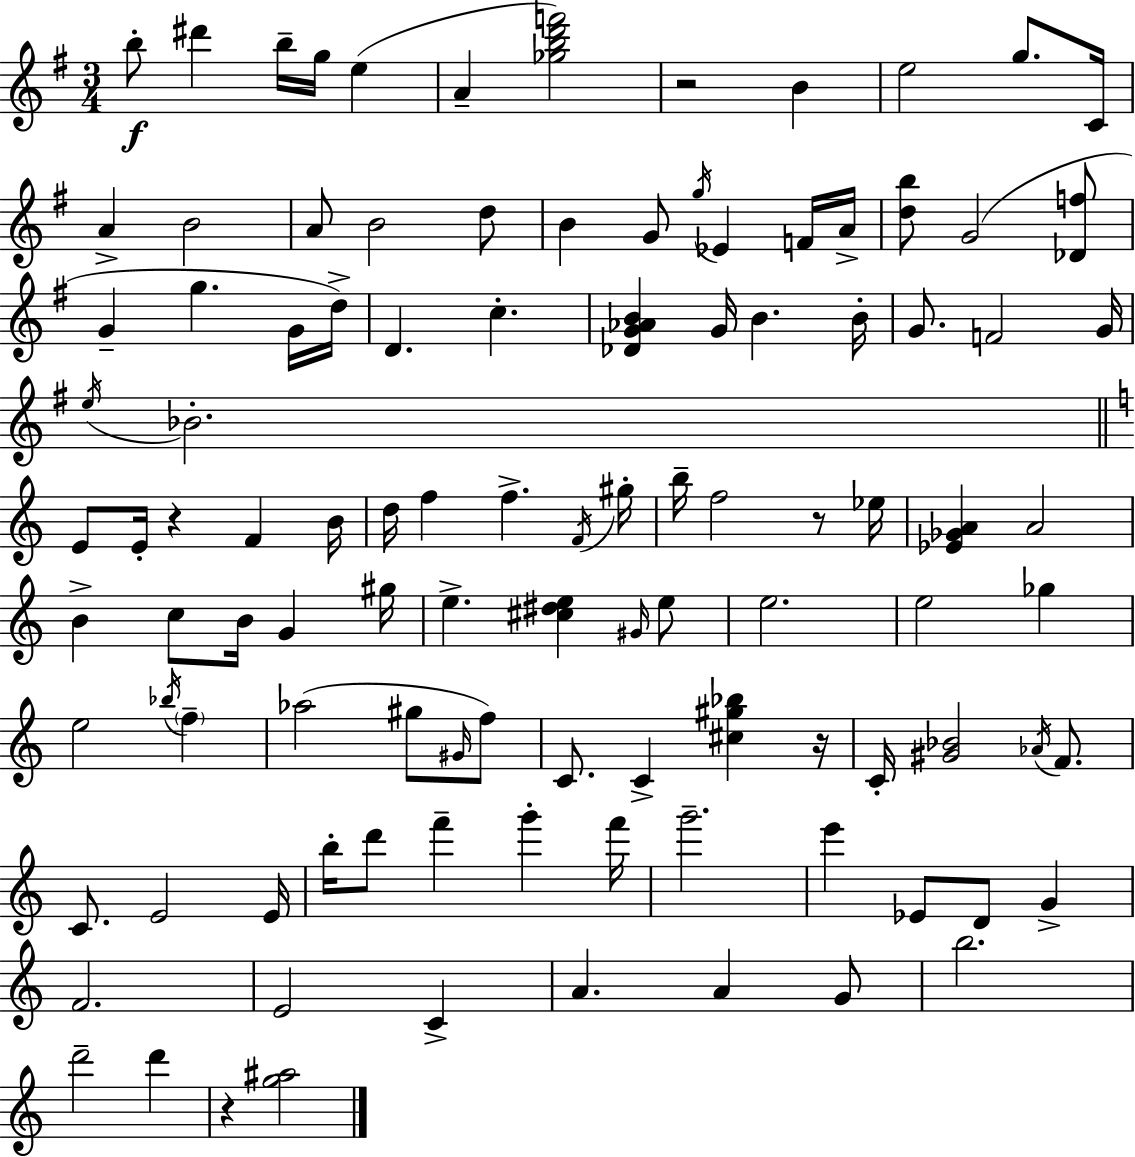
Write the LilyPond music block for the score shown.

{
  \clef treble
  \numericTimeSignature
  \time 3/4
  \key e \minor
  b''8-.\f dis'''4 b''16-- g''16 e''4( | a'4-- <ges'' b'' d''' f'''>2) | r2 b'4 | e''2 g''8. c'16 | \break a'4-> b'2 | a'8 b'2 d''8 | b'4 g'8 \acciaccatura { g''16 } ees'4 f'16 a'16-> | <d'' b''>8 g'2( <des' f''>8 | \break g'4-- g''4. g'16 d''16->) | d'4. c''4.-. | <des' g' aes' b'>4 g'16 b'4. b'16-. | g'8. f'2 g'16 | \break \acciaccatura { e''16 } bes'2.-. | \bar "||" \break \key c \major e'8 e'16-. r4 f'4 b'16 | d''16 f''4 f''4.-> \acciaccatura { f'16 } gis''16-. | b''16-- f''2 r8 ees''16 | <ees' ges' a'>4 a'2 | \break b'4-> c''8 b'16 g'4 gis''16 | e''4.-> <cis'' dis'' e''>4 \grace { gis'16 } e''8 | e''2. | e''2 ges''4 | \break e''2 \acciaccatura { bes''16 } \parenthesize f''4-- | aes''2( gis''8 \grace { gis'16 }) f''8 | c'8. c'4-> <cis'' gis'' bes''>4 r16 | c'16-. <gis' bes'>2 \acciaccatura { aes'16 } f'8. | \break c'8. e'2 e'16 | b''16-. d'''8 f'''4-- g'''4-. f'''16 | g'''2.-- | e'''4 ees'8 d'8 g'4-> | \break f'2. | e'2 c'4-> | a'4. a'4 g'8 | b''2. | \break d'''2-- d'''4 | r4 <g'' ais''>2 | \bar "|."
}